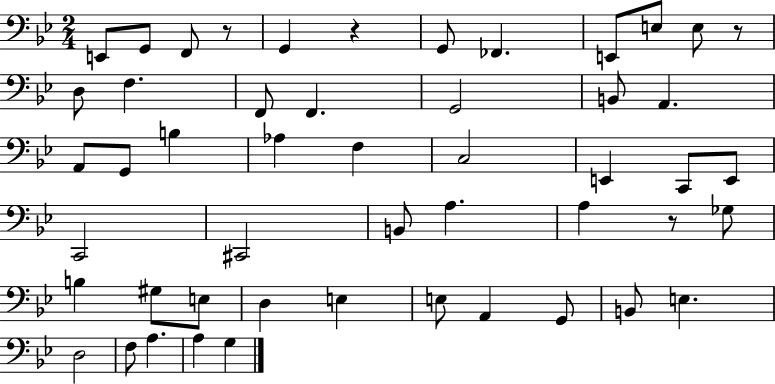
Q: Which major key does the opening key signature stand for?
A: Bb major